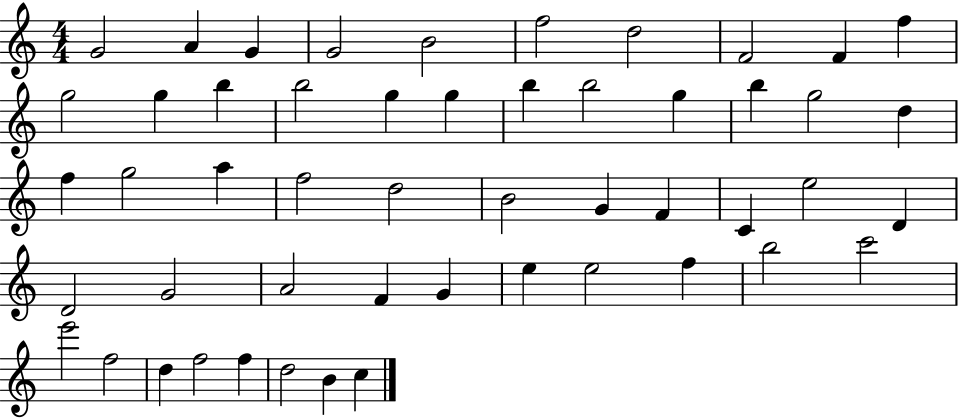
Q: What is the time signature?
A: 4/4